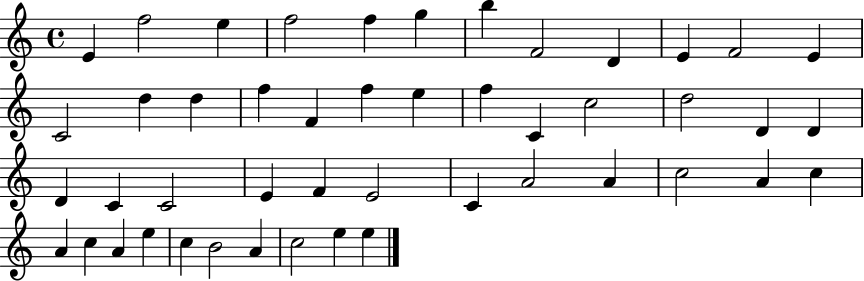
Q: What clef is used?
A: treble